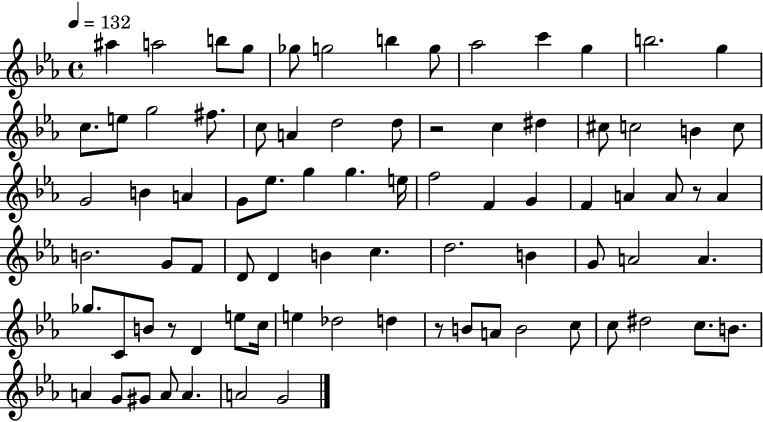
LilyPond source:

{
  \clef treble
  \time 4/4
  \defaultTimeSignature
  \key ees \major
  \tempo 4 = 132
  ais''4 a''2 b''8 g''8 | ges''8 g''2 b''4 g''8 | aes''2 c'''4 g''4 | b''2. g''4 | \break c''8. e''8 g''2 fis''8. | c''8 a'4 d''2 d''8 | r2 c''4 dis''4 | cis''8 c''2 b'4 c''8 | \break g'2 b'4 a'4 | g'8 ees''8. g''4 g''4. e''16 | f''2 f'4 g'4 | f'4 a'4 a'8 r8 a'4 | \break b'2. g'8 f'8 | d'8 d'4 b'4 c''4. | d''2. b'4 | g'8 a'2 a'4. | \break ges''8. c'8 b'8 r8 d'4 e''8 c''16 | e''4 des''2 d''4 | r8 b'8 a'8 b'2 c''8 | c''8 dis''2 c''8. b'8. | \break a'4 g'8 gis'8 a'8 a'4. | a'2 g'2 | \bar "|."
}